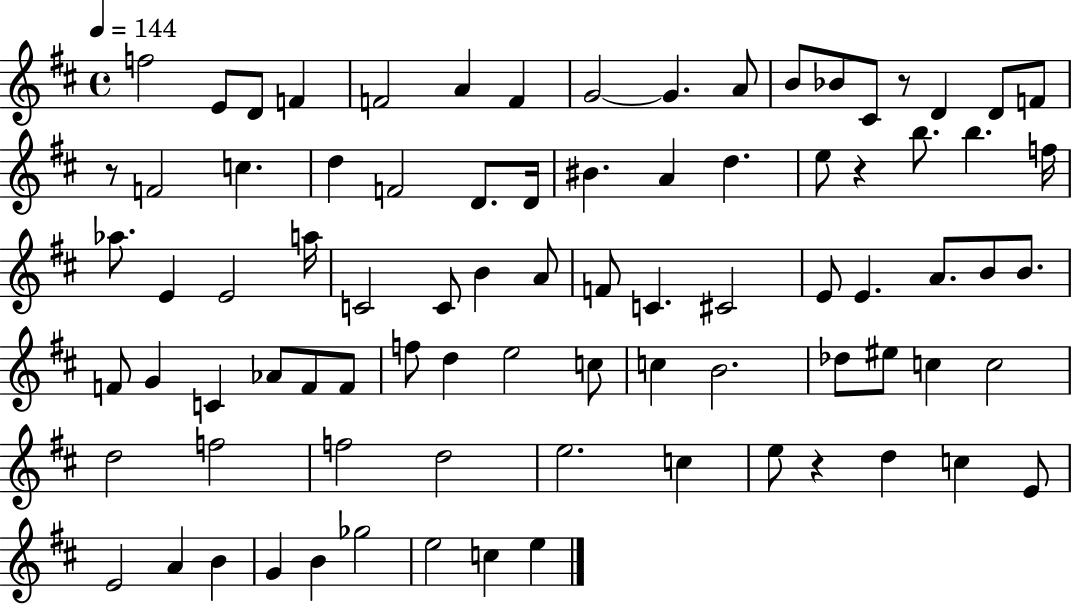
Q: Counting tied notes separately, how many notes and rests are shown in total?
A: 84